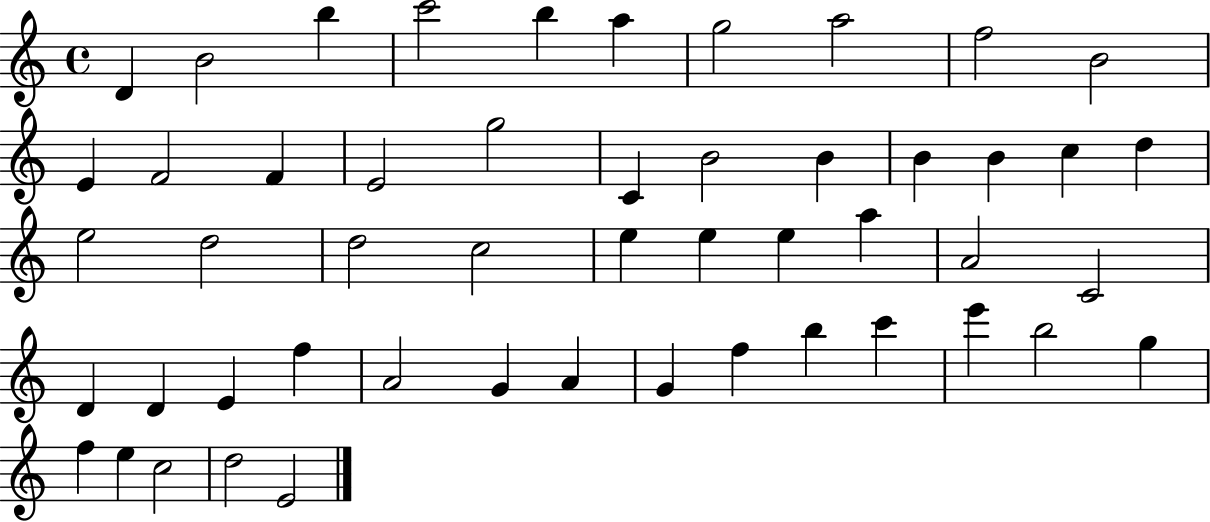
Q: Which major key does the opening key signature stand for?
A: C major